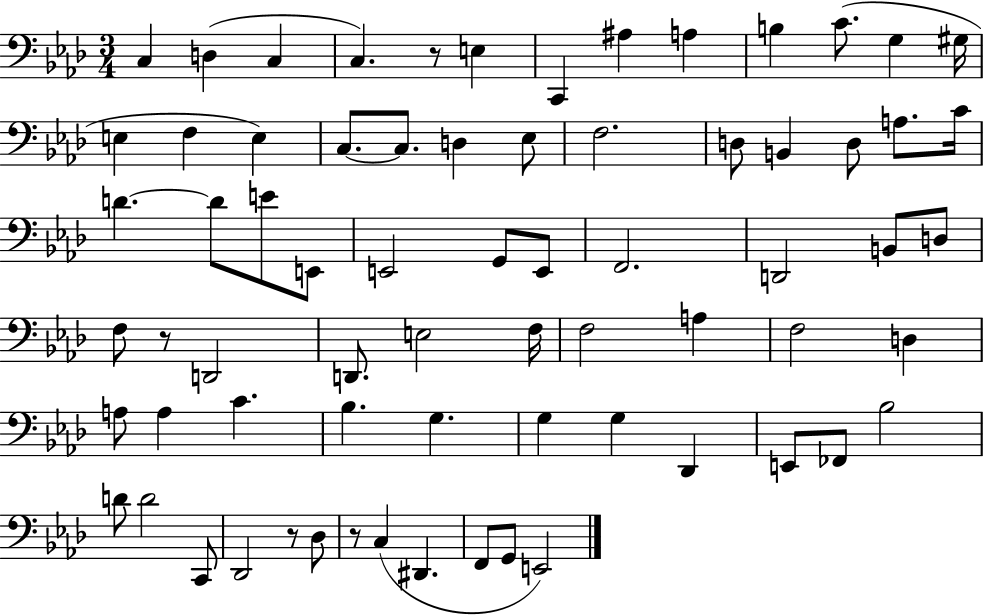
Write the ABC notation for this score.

X:1
T:
M:3/4
L:1/8
K:Ab clef=bass
C,2 (=D,2 C,2 | C,3) z =E,2 | C,,2 ^A,2 =A,2 | =B,2 (C3/2 G,2 ^G,/2 |
=E,2 F,2 =E,2) | C,3/2- C,3/2 =D,2 E, | F,6 | =D, =B,,2 =D, =A,3/2 C/2 |
=D3- =D =E =E,, | =E,,4 G,, =E,, | F,,6 | =D,,4 =B,, =D, |
F, z =D,,4 | =D,,3/2 =E,4 F,/2 | F,4 =A,2 | F,4 =D,2 |
=A, =A,2 C3 | B,3 G,3 | G,2 G,2 D,,2 | =E,, _F,, B,4 |
=D =D4 C,, | D,,4 z D, | z (C,2 ^D,,3 | F,, G,, =E,,4) |]